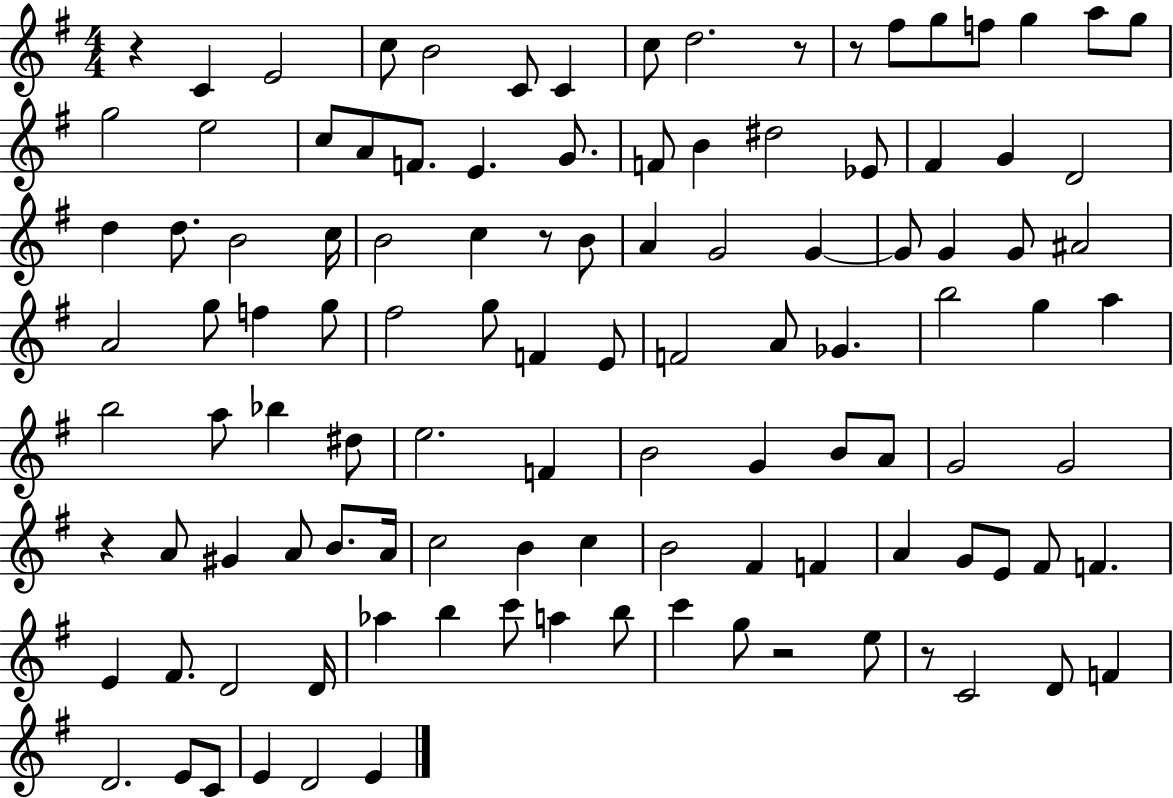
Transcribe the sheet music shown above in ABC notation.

X:1
T:
M:4/4
L:1/8
K:G
z2 C2 E4 | c B4 C C2 | c d6 z | z f g =f g2 a g |
g4 e4 | c A =F3/2 E3 G3/2 | =F B2 ^d4 _E | F2 G2 D4 |
d2 d3/2 B4 c/2 | B4 c2 z B | A2 G4 G2- | G G2 G ^A4 |
A4 g =f2 g | f4 g =F2 E | =F4 A _G3 | b4 g2 a2 |
b4 a _b2 ^d | e6 =F2 | B4 G2 B A | G4 G4 |
z2 A ^G2 A B3/2 A/2 | c4 B2 c2 | B4 F2 =F2 | A2 G E F =F3 |
E2 F3/2 D4 D/2 | _a2 b2 c' =a2 b | c'2 g z4 e | z C4 D =F2 |
D6 E C | E2 D4 E2 |]